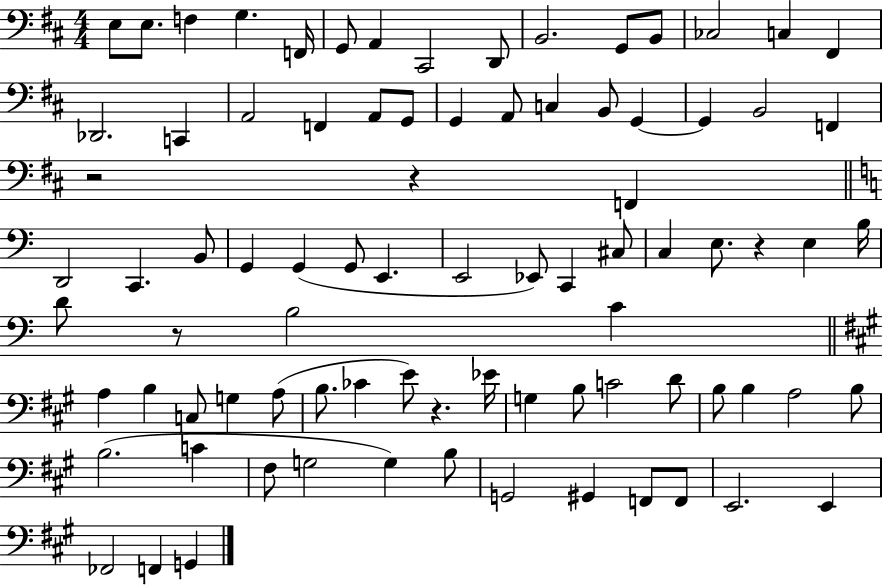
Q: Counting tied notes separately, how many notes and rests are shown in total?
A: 85